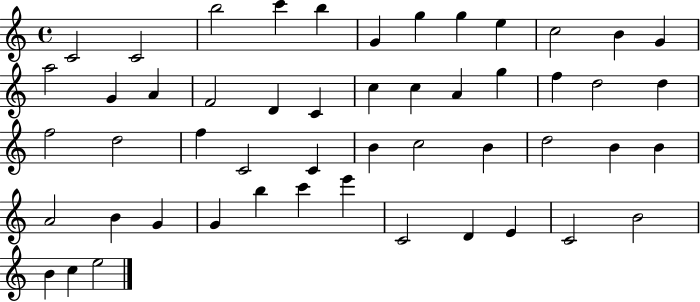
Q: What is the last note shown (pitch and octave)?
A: E5